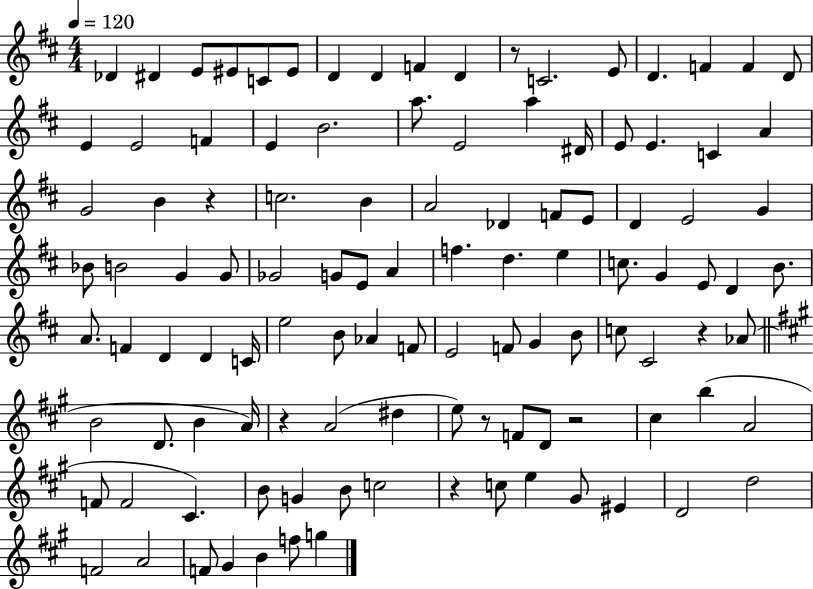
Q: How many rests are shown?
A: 7